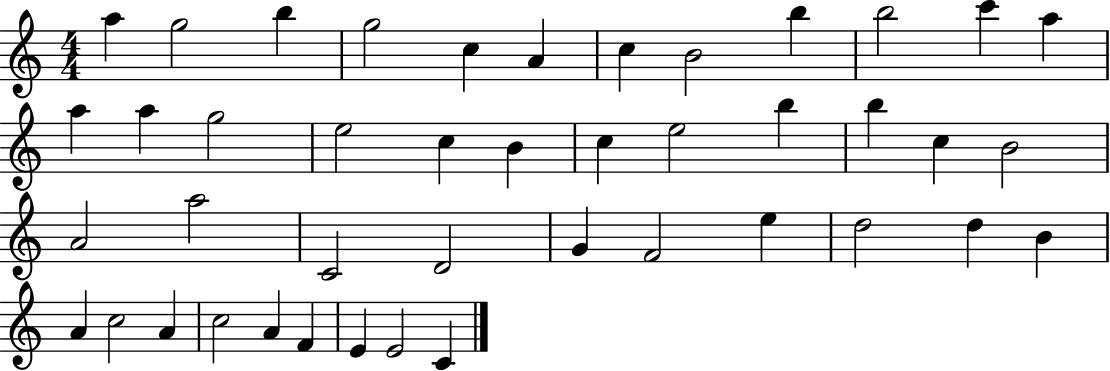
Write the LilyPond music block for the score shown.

{
  \clef treble
  \numericTimeSignature
  \time 4/4
  \key c \major
  a''4 g''2 b''4 | g''2 c''4 a'4 | c''4 b'2 b''4 | b''2 c'''4 a''4 | \break a''4 a''4 g''2 | e''2 c''4 b'4 | c''4 e''2 b''4 | b''4 c''4 b'2 | \break a'2 a''2 | c'2 d'2 | g'4 f'2 e''4 | d''2 d''4 b'4 | \break a'4 c''2 a'4 | c''2 a'4 f'4 | e'4 e'2 c'4 | \bar "|."
}